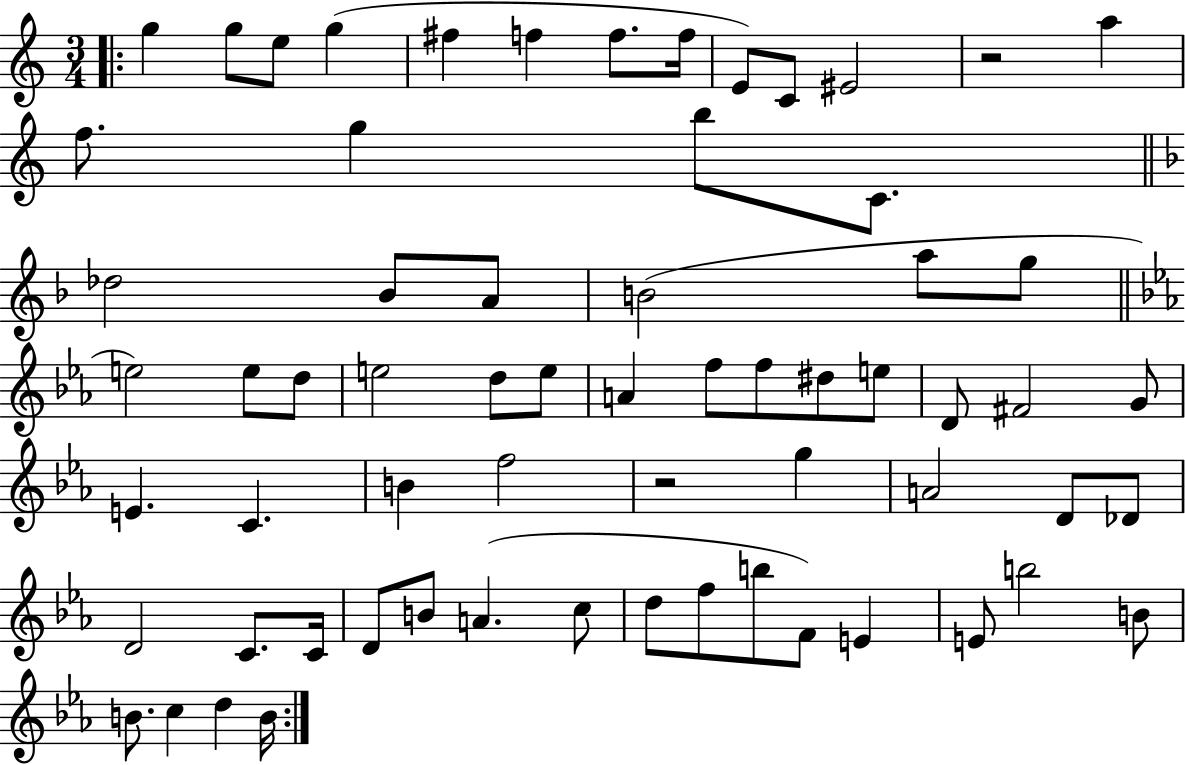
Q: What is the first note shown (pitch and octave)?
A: G5